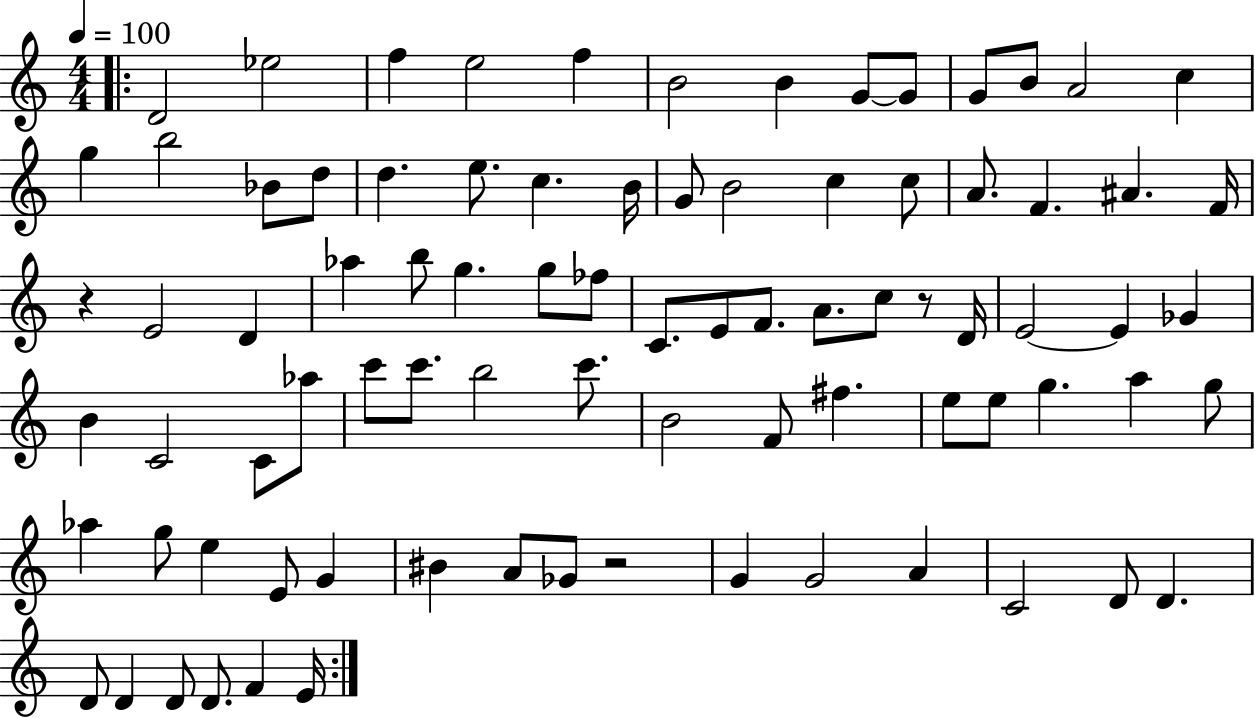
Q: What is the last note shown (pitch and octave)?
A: E4